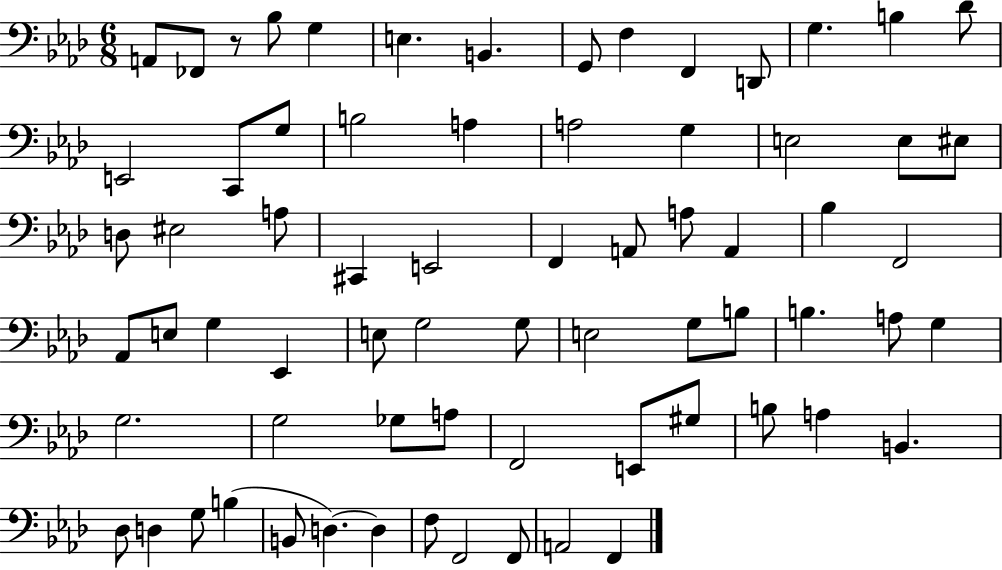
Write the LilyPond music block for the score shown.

{
  \clef bass
  \numericTimeSignature
  \time 6/8
  \key aes \major
  a,8 fes,8 r8 bes8 g4 | e4. b,4. | g,8 f4 f,4 d,8 | g4. b4 des'8 | \break e,2 c,8 g8 | b2 a4 | a2 g4 | e2 e8 eis8 | \break d8 eis2 a8 | cis,4 e,2 | f,4 a,8 a8 a,4 | bes4 f,2 | \break aes,8 e8 g4 ees,4 | e8 g2 g8 | e2 g8 b8 | b4. a8 g4 | \break g2. | g2 ges8 a8 | f,2 e,8 gis8 | b8 a4 b,4. | \break des8 d4 g8 b4( | b,8 d4.~) d4 | f8 f,2 f,8 | a,2 f,4 | \break \bar "|."
}